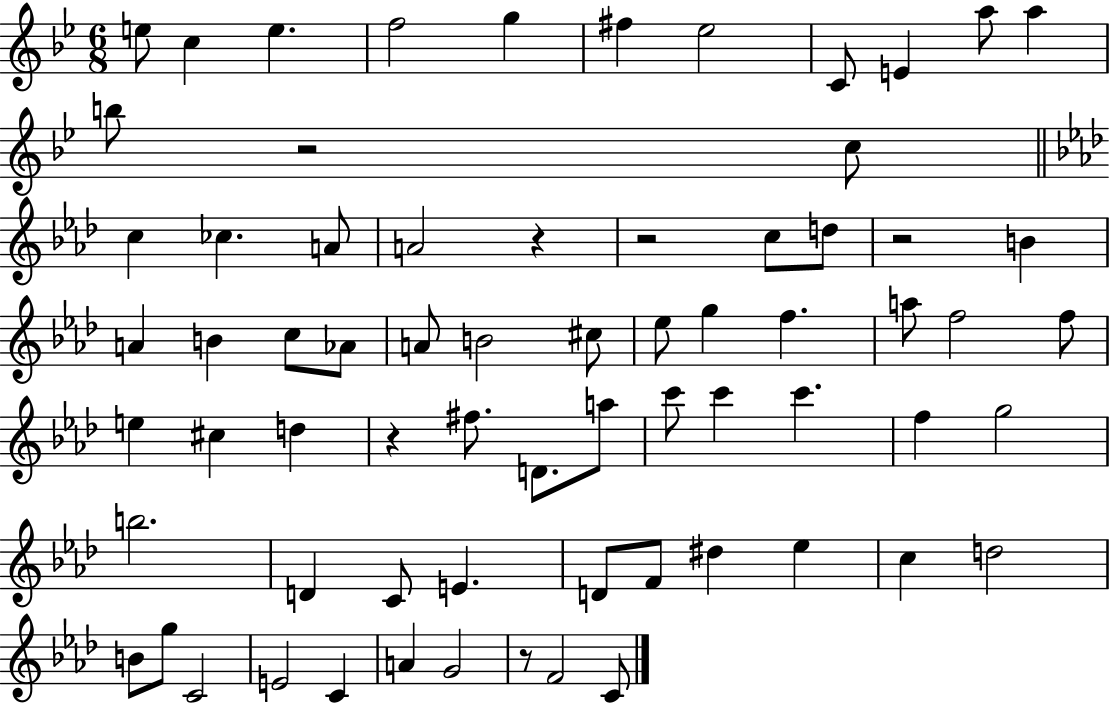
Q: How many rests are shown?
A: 6